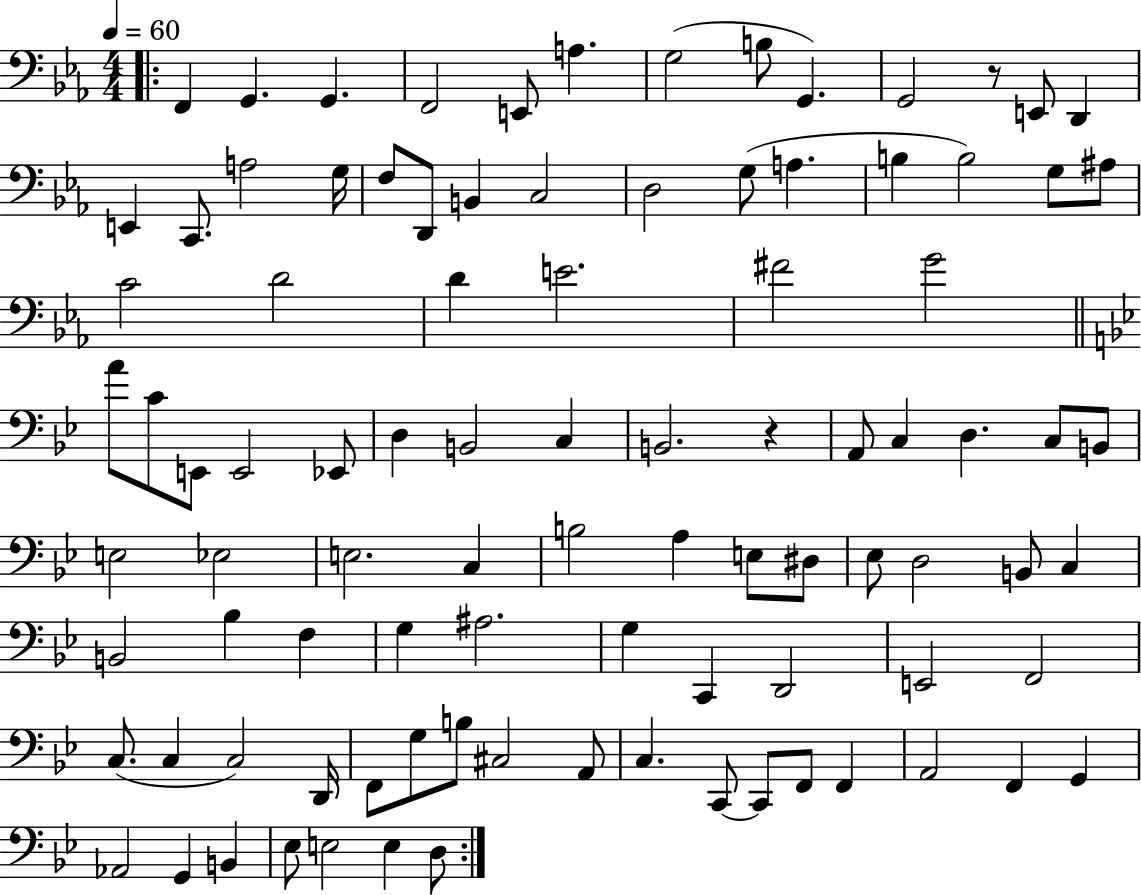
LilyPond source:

{
  \clef bass
  \numericTimeSignature
  \time 4/4
  \key ees \major
  \tempo 4 = 60
  \repeat volta 2 { \bar ".|:" f,4 g,4. g,4. | f,2 e,8 a4. | g2( b8 g,4.) | g,2 r8 e,8 d,4 | \break e,4 c,8. a2 g16 | f8 d,8 b,4 c2 | d2 g8( a4. | b4 b2) g8 ais8 | \break c'2 d'2 | d'4 e'2. | fis'2 g'2 | \bar "||" \break \key bes \major a'8 c'8 e,8 e,2 ees,8 | d4 b,2 c4 | b,2. r4 | a,8 c4 d4. c8 b,8 | \break e2 ees2 | e2. c4 | b2 a4 e8 dis8 | ees8 d2 b,8 c4 | \break b,2 bes4 f4 | g4 ais2. | g4 c,4 d,2 | e,2 f,2 | \break c8.( c4 c2) d,16 | f,8 g8 b8 cis2 a,8 | c4. c,8~ c,8 f,8 f,4 | a,2 f,4 g,4 | \break aes,2 g,4 b,4 | ees8 e2 e4 d8 | }
}